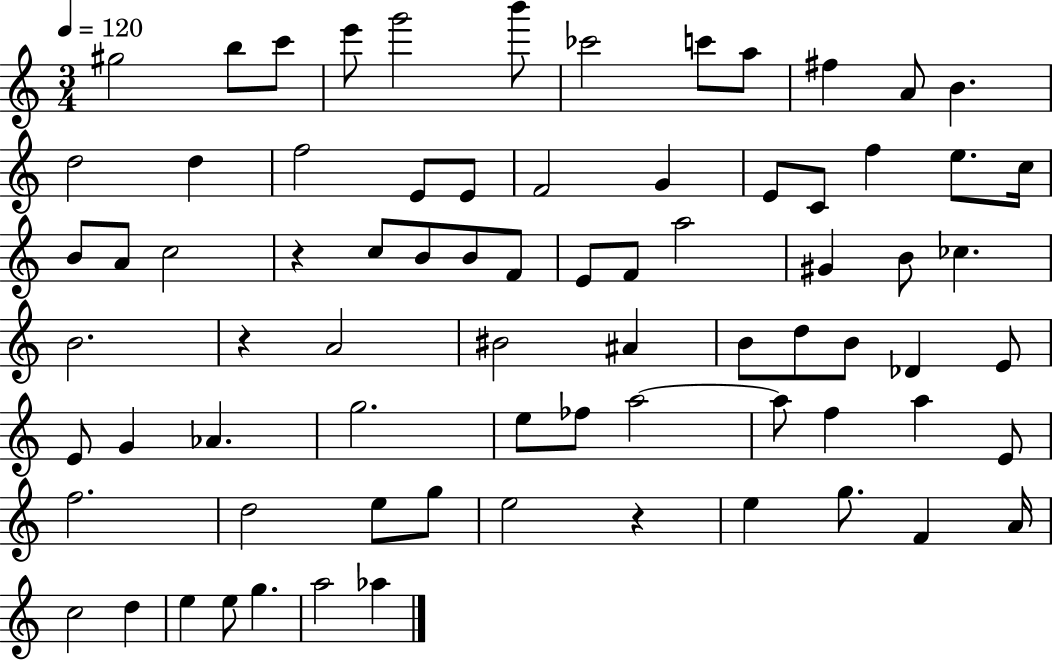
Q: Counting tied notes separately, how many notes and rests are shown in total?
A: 76